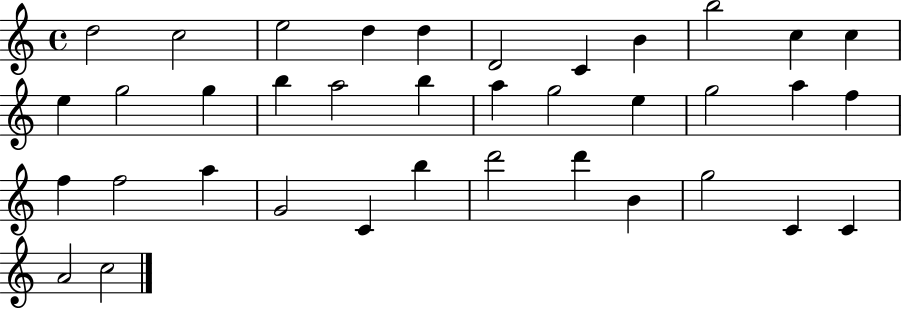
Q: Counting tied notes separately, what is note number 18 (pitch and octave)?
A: A5